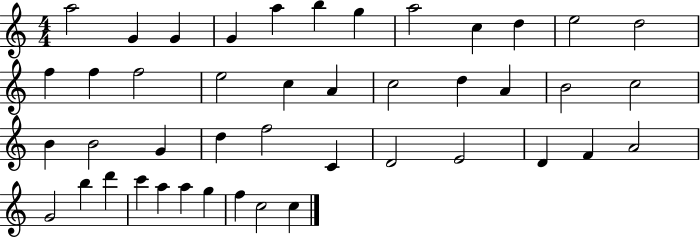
A5/h G4/q G4/q G4/q A5/q B5/q G5/q A5/h C5/q D5/q E5/h D5/h F5/q F5/q F5/h E5/h C5/q A4/q C5/h D5/q A4/q B4/h C5/h B4/q B4/h G4/q D5/q F5/h C4/q D4/h E4/h D4/q F4/q A4/h G4/h B5/q D6/q C6/q A5/q A5/q G5/q F5/q C5/h C5/q